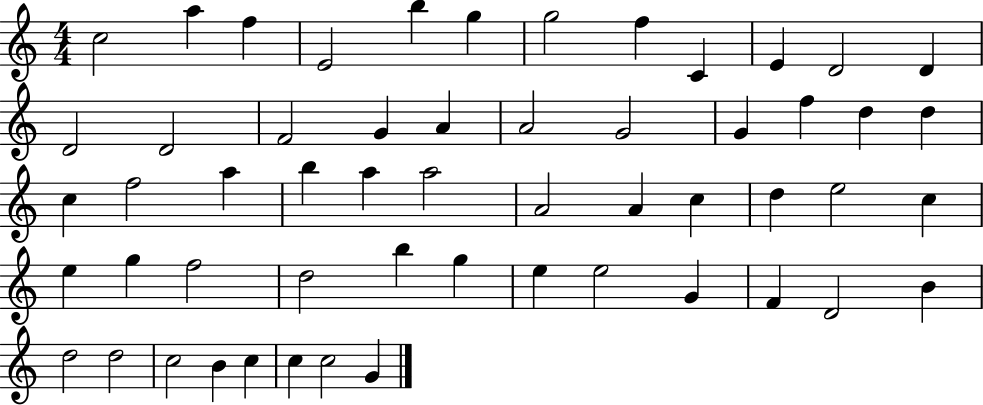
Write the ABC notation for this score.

X:1
T:
M:4/4
L:1/8
K:C
c4 a2 f2 | E4 b2 g2 | g4 f2 C2 | E2 D4 D2 |
D4 D4 | F4 G2 A2 | A4 G4 | G2 f2 d2 d2 |
c2 f4 a2 | b2 a2 a4 | A4 A2 c2 | d2 e4 c2 |
e2 g2 f4 | d4 b2 g2 | e2 e4 G2 | F2 D4 B2 |
d4 d4 | c4 B2 c2 | c2 c4 G2 |]